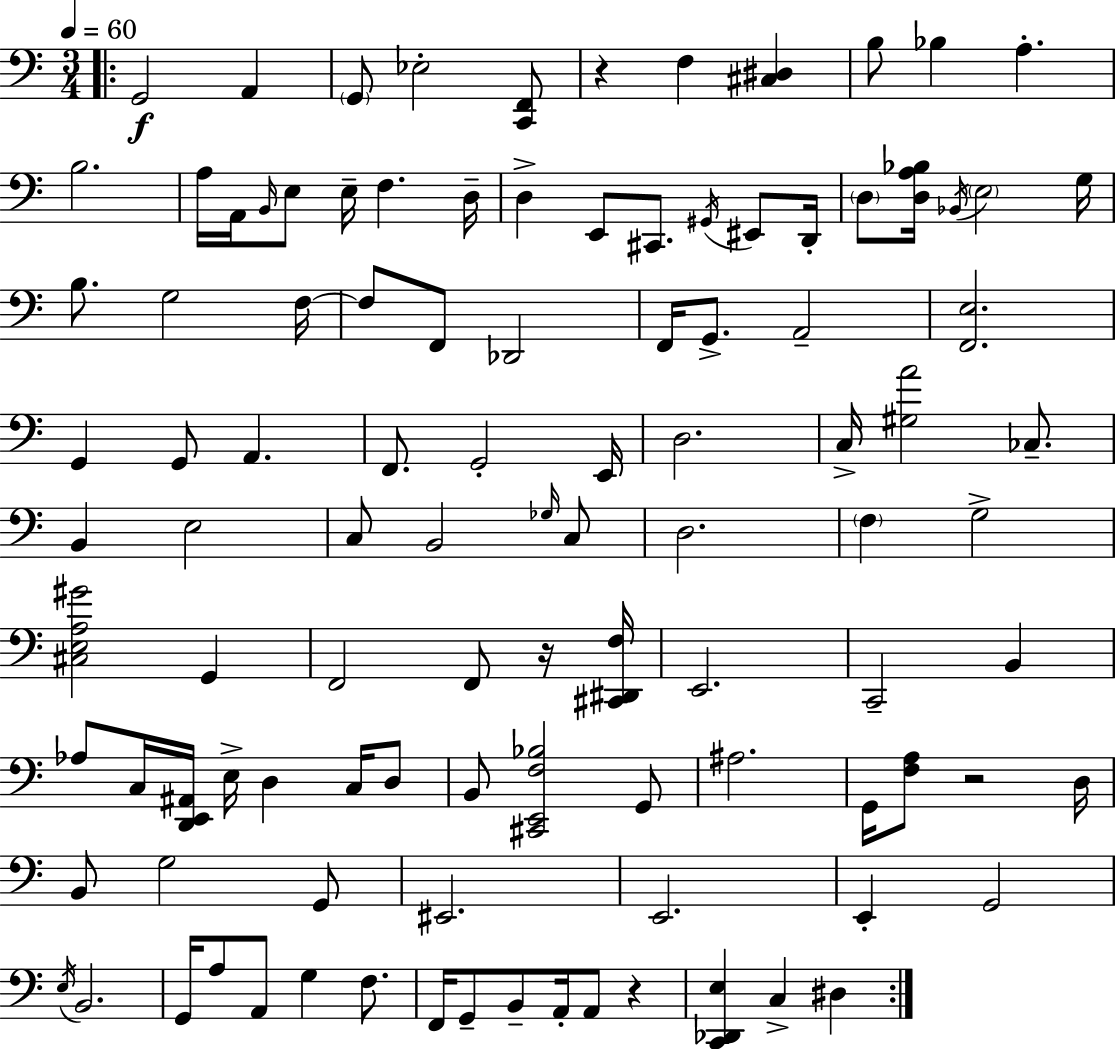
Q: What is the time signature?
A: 3/4